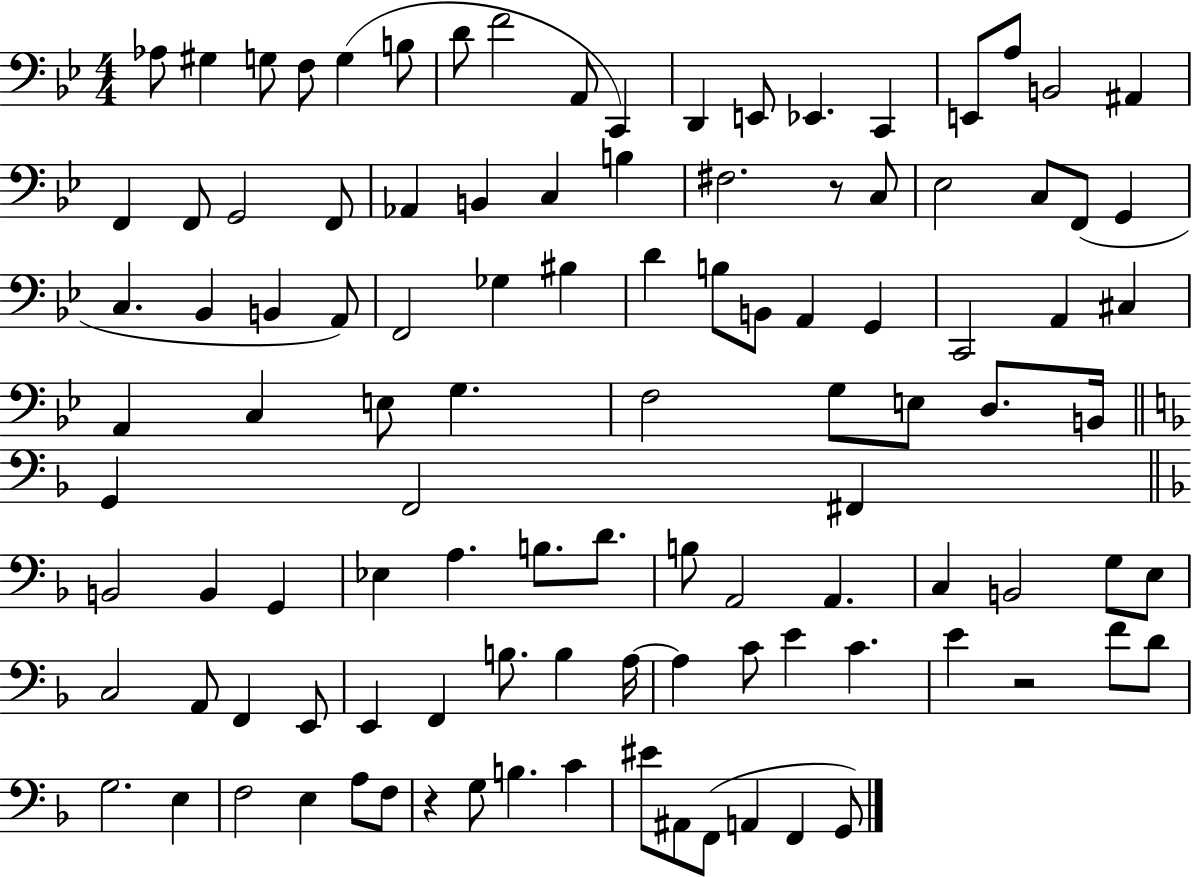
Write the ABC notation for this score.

X:1
T:
M:4/4
L:1/8
K:Bb clef=bass
_A, ^G,2 =G, F, (=G,2 =B, | D F4 A,, C,,2) | D,,2 =E,, _E,,3 C,,2 | =E,, A, =B,,4 ^A,,2 |
F,,2 F,, G,,4 F,, | _A,,2 =B,,2 C,2 =B,2 | ^F,6 z C, | E,4 C, (F,, G,,2 |
C,3 B,,2 =B,,2 A,,) | F,,4 _G,2 ^B,2 | D2 =B, =B,, A,,2 G,,2 | C,,4 A,,2 ^C,2 |
A,,2 C,2 =E, G,3 | F,4 G, =E, D,3/2 =B,,/2 ||
K:Dm clef=bass
G,,2 F,,4 ^F,,2 ||
K:Dm clef=bass
=B,,4 =B,,2 G,,2 | _E,2 A,3 =B,3/2 D3/2 | =B, A,,4 A,,3 | C,2 =B,,4 G, E, |
C,4 A,, F,,2 E,, | E,,2 F,,2 =B,3/2 =B,2 A,/2- | A,2 C E2 C3 | E2 z4 F D |
G,6 E,2 | F,4 E,2 A, F, | z2 G, =B,3 C2 | ^E ^A,, (F,, =A,,2 F,,2 G,,) |]